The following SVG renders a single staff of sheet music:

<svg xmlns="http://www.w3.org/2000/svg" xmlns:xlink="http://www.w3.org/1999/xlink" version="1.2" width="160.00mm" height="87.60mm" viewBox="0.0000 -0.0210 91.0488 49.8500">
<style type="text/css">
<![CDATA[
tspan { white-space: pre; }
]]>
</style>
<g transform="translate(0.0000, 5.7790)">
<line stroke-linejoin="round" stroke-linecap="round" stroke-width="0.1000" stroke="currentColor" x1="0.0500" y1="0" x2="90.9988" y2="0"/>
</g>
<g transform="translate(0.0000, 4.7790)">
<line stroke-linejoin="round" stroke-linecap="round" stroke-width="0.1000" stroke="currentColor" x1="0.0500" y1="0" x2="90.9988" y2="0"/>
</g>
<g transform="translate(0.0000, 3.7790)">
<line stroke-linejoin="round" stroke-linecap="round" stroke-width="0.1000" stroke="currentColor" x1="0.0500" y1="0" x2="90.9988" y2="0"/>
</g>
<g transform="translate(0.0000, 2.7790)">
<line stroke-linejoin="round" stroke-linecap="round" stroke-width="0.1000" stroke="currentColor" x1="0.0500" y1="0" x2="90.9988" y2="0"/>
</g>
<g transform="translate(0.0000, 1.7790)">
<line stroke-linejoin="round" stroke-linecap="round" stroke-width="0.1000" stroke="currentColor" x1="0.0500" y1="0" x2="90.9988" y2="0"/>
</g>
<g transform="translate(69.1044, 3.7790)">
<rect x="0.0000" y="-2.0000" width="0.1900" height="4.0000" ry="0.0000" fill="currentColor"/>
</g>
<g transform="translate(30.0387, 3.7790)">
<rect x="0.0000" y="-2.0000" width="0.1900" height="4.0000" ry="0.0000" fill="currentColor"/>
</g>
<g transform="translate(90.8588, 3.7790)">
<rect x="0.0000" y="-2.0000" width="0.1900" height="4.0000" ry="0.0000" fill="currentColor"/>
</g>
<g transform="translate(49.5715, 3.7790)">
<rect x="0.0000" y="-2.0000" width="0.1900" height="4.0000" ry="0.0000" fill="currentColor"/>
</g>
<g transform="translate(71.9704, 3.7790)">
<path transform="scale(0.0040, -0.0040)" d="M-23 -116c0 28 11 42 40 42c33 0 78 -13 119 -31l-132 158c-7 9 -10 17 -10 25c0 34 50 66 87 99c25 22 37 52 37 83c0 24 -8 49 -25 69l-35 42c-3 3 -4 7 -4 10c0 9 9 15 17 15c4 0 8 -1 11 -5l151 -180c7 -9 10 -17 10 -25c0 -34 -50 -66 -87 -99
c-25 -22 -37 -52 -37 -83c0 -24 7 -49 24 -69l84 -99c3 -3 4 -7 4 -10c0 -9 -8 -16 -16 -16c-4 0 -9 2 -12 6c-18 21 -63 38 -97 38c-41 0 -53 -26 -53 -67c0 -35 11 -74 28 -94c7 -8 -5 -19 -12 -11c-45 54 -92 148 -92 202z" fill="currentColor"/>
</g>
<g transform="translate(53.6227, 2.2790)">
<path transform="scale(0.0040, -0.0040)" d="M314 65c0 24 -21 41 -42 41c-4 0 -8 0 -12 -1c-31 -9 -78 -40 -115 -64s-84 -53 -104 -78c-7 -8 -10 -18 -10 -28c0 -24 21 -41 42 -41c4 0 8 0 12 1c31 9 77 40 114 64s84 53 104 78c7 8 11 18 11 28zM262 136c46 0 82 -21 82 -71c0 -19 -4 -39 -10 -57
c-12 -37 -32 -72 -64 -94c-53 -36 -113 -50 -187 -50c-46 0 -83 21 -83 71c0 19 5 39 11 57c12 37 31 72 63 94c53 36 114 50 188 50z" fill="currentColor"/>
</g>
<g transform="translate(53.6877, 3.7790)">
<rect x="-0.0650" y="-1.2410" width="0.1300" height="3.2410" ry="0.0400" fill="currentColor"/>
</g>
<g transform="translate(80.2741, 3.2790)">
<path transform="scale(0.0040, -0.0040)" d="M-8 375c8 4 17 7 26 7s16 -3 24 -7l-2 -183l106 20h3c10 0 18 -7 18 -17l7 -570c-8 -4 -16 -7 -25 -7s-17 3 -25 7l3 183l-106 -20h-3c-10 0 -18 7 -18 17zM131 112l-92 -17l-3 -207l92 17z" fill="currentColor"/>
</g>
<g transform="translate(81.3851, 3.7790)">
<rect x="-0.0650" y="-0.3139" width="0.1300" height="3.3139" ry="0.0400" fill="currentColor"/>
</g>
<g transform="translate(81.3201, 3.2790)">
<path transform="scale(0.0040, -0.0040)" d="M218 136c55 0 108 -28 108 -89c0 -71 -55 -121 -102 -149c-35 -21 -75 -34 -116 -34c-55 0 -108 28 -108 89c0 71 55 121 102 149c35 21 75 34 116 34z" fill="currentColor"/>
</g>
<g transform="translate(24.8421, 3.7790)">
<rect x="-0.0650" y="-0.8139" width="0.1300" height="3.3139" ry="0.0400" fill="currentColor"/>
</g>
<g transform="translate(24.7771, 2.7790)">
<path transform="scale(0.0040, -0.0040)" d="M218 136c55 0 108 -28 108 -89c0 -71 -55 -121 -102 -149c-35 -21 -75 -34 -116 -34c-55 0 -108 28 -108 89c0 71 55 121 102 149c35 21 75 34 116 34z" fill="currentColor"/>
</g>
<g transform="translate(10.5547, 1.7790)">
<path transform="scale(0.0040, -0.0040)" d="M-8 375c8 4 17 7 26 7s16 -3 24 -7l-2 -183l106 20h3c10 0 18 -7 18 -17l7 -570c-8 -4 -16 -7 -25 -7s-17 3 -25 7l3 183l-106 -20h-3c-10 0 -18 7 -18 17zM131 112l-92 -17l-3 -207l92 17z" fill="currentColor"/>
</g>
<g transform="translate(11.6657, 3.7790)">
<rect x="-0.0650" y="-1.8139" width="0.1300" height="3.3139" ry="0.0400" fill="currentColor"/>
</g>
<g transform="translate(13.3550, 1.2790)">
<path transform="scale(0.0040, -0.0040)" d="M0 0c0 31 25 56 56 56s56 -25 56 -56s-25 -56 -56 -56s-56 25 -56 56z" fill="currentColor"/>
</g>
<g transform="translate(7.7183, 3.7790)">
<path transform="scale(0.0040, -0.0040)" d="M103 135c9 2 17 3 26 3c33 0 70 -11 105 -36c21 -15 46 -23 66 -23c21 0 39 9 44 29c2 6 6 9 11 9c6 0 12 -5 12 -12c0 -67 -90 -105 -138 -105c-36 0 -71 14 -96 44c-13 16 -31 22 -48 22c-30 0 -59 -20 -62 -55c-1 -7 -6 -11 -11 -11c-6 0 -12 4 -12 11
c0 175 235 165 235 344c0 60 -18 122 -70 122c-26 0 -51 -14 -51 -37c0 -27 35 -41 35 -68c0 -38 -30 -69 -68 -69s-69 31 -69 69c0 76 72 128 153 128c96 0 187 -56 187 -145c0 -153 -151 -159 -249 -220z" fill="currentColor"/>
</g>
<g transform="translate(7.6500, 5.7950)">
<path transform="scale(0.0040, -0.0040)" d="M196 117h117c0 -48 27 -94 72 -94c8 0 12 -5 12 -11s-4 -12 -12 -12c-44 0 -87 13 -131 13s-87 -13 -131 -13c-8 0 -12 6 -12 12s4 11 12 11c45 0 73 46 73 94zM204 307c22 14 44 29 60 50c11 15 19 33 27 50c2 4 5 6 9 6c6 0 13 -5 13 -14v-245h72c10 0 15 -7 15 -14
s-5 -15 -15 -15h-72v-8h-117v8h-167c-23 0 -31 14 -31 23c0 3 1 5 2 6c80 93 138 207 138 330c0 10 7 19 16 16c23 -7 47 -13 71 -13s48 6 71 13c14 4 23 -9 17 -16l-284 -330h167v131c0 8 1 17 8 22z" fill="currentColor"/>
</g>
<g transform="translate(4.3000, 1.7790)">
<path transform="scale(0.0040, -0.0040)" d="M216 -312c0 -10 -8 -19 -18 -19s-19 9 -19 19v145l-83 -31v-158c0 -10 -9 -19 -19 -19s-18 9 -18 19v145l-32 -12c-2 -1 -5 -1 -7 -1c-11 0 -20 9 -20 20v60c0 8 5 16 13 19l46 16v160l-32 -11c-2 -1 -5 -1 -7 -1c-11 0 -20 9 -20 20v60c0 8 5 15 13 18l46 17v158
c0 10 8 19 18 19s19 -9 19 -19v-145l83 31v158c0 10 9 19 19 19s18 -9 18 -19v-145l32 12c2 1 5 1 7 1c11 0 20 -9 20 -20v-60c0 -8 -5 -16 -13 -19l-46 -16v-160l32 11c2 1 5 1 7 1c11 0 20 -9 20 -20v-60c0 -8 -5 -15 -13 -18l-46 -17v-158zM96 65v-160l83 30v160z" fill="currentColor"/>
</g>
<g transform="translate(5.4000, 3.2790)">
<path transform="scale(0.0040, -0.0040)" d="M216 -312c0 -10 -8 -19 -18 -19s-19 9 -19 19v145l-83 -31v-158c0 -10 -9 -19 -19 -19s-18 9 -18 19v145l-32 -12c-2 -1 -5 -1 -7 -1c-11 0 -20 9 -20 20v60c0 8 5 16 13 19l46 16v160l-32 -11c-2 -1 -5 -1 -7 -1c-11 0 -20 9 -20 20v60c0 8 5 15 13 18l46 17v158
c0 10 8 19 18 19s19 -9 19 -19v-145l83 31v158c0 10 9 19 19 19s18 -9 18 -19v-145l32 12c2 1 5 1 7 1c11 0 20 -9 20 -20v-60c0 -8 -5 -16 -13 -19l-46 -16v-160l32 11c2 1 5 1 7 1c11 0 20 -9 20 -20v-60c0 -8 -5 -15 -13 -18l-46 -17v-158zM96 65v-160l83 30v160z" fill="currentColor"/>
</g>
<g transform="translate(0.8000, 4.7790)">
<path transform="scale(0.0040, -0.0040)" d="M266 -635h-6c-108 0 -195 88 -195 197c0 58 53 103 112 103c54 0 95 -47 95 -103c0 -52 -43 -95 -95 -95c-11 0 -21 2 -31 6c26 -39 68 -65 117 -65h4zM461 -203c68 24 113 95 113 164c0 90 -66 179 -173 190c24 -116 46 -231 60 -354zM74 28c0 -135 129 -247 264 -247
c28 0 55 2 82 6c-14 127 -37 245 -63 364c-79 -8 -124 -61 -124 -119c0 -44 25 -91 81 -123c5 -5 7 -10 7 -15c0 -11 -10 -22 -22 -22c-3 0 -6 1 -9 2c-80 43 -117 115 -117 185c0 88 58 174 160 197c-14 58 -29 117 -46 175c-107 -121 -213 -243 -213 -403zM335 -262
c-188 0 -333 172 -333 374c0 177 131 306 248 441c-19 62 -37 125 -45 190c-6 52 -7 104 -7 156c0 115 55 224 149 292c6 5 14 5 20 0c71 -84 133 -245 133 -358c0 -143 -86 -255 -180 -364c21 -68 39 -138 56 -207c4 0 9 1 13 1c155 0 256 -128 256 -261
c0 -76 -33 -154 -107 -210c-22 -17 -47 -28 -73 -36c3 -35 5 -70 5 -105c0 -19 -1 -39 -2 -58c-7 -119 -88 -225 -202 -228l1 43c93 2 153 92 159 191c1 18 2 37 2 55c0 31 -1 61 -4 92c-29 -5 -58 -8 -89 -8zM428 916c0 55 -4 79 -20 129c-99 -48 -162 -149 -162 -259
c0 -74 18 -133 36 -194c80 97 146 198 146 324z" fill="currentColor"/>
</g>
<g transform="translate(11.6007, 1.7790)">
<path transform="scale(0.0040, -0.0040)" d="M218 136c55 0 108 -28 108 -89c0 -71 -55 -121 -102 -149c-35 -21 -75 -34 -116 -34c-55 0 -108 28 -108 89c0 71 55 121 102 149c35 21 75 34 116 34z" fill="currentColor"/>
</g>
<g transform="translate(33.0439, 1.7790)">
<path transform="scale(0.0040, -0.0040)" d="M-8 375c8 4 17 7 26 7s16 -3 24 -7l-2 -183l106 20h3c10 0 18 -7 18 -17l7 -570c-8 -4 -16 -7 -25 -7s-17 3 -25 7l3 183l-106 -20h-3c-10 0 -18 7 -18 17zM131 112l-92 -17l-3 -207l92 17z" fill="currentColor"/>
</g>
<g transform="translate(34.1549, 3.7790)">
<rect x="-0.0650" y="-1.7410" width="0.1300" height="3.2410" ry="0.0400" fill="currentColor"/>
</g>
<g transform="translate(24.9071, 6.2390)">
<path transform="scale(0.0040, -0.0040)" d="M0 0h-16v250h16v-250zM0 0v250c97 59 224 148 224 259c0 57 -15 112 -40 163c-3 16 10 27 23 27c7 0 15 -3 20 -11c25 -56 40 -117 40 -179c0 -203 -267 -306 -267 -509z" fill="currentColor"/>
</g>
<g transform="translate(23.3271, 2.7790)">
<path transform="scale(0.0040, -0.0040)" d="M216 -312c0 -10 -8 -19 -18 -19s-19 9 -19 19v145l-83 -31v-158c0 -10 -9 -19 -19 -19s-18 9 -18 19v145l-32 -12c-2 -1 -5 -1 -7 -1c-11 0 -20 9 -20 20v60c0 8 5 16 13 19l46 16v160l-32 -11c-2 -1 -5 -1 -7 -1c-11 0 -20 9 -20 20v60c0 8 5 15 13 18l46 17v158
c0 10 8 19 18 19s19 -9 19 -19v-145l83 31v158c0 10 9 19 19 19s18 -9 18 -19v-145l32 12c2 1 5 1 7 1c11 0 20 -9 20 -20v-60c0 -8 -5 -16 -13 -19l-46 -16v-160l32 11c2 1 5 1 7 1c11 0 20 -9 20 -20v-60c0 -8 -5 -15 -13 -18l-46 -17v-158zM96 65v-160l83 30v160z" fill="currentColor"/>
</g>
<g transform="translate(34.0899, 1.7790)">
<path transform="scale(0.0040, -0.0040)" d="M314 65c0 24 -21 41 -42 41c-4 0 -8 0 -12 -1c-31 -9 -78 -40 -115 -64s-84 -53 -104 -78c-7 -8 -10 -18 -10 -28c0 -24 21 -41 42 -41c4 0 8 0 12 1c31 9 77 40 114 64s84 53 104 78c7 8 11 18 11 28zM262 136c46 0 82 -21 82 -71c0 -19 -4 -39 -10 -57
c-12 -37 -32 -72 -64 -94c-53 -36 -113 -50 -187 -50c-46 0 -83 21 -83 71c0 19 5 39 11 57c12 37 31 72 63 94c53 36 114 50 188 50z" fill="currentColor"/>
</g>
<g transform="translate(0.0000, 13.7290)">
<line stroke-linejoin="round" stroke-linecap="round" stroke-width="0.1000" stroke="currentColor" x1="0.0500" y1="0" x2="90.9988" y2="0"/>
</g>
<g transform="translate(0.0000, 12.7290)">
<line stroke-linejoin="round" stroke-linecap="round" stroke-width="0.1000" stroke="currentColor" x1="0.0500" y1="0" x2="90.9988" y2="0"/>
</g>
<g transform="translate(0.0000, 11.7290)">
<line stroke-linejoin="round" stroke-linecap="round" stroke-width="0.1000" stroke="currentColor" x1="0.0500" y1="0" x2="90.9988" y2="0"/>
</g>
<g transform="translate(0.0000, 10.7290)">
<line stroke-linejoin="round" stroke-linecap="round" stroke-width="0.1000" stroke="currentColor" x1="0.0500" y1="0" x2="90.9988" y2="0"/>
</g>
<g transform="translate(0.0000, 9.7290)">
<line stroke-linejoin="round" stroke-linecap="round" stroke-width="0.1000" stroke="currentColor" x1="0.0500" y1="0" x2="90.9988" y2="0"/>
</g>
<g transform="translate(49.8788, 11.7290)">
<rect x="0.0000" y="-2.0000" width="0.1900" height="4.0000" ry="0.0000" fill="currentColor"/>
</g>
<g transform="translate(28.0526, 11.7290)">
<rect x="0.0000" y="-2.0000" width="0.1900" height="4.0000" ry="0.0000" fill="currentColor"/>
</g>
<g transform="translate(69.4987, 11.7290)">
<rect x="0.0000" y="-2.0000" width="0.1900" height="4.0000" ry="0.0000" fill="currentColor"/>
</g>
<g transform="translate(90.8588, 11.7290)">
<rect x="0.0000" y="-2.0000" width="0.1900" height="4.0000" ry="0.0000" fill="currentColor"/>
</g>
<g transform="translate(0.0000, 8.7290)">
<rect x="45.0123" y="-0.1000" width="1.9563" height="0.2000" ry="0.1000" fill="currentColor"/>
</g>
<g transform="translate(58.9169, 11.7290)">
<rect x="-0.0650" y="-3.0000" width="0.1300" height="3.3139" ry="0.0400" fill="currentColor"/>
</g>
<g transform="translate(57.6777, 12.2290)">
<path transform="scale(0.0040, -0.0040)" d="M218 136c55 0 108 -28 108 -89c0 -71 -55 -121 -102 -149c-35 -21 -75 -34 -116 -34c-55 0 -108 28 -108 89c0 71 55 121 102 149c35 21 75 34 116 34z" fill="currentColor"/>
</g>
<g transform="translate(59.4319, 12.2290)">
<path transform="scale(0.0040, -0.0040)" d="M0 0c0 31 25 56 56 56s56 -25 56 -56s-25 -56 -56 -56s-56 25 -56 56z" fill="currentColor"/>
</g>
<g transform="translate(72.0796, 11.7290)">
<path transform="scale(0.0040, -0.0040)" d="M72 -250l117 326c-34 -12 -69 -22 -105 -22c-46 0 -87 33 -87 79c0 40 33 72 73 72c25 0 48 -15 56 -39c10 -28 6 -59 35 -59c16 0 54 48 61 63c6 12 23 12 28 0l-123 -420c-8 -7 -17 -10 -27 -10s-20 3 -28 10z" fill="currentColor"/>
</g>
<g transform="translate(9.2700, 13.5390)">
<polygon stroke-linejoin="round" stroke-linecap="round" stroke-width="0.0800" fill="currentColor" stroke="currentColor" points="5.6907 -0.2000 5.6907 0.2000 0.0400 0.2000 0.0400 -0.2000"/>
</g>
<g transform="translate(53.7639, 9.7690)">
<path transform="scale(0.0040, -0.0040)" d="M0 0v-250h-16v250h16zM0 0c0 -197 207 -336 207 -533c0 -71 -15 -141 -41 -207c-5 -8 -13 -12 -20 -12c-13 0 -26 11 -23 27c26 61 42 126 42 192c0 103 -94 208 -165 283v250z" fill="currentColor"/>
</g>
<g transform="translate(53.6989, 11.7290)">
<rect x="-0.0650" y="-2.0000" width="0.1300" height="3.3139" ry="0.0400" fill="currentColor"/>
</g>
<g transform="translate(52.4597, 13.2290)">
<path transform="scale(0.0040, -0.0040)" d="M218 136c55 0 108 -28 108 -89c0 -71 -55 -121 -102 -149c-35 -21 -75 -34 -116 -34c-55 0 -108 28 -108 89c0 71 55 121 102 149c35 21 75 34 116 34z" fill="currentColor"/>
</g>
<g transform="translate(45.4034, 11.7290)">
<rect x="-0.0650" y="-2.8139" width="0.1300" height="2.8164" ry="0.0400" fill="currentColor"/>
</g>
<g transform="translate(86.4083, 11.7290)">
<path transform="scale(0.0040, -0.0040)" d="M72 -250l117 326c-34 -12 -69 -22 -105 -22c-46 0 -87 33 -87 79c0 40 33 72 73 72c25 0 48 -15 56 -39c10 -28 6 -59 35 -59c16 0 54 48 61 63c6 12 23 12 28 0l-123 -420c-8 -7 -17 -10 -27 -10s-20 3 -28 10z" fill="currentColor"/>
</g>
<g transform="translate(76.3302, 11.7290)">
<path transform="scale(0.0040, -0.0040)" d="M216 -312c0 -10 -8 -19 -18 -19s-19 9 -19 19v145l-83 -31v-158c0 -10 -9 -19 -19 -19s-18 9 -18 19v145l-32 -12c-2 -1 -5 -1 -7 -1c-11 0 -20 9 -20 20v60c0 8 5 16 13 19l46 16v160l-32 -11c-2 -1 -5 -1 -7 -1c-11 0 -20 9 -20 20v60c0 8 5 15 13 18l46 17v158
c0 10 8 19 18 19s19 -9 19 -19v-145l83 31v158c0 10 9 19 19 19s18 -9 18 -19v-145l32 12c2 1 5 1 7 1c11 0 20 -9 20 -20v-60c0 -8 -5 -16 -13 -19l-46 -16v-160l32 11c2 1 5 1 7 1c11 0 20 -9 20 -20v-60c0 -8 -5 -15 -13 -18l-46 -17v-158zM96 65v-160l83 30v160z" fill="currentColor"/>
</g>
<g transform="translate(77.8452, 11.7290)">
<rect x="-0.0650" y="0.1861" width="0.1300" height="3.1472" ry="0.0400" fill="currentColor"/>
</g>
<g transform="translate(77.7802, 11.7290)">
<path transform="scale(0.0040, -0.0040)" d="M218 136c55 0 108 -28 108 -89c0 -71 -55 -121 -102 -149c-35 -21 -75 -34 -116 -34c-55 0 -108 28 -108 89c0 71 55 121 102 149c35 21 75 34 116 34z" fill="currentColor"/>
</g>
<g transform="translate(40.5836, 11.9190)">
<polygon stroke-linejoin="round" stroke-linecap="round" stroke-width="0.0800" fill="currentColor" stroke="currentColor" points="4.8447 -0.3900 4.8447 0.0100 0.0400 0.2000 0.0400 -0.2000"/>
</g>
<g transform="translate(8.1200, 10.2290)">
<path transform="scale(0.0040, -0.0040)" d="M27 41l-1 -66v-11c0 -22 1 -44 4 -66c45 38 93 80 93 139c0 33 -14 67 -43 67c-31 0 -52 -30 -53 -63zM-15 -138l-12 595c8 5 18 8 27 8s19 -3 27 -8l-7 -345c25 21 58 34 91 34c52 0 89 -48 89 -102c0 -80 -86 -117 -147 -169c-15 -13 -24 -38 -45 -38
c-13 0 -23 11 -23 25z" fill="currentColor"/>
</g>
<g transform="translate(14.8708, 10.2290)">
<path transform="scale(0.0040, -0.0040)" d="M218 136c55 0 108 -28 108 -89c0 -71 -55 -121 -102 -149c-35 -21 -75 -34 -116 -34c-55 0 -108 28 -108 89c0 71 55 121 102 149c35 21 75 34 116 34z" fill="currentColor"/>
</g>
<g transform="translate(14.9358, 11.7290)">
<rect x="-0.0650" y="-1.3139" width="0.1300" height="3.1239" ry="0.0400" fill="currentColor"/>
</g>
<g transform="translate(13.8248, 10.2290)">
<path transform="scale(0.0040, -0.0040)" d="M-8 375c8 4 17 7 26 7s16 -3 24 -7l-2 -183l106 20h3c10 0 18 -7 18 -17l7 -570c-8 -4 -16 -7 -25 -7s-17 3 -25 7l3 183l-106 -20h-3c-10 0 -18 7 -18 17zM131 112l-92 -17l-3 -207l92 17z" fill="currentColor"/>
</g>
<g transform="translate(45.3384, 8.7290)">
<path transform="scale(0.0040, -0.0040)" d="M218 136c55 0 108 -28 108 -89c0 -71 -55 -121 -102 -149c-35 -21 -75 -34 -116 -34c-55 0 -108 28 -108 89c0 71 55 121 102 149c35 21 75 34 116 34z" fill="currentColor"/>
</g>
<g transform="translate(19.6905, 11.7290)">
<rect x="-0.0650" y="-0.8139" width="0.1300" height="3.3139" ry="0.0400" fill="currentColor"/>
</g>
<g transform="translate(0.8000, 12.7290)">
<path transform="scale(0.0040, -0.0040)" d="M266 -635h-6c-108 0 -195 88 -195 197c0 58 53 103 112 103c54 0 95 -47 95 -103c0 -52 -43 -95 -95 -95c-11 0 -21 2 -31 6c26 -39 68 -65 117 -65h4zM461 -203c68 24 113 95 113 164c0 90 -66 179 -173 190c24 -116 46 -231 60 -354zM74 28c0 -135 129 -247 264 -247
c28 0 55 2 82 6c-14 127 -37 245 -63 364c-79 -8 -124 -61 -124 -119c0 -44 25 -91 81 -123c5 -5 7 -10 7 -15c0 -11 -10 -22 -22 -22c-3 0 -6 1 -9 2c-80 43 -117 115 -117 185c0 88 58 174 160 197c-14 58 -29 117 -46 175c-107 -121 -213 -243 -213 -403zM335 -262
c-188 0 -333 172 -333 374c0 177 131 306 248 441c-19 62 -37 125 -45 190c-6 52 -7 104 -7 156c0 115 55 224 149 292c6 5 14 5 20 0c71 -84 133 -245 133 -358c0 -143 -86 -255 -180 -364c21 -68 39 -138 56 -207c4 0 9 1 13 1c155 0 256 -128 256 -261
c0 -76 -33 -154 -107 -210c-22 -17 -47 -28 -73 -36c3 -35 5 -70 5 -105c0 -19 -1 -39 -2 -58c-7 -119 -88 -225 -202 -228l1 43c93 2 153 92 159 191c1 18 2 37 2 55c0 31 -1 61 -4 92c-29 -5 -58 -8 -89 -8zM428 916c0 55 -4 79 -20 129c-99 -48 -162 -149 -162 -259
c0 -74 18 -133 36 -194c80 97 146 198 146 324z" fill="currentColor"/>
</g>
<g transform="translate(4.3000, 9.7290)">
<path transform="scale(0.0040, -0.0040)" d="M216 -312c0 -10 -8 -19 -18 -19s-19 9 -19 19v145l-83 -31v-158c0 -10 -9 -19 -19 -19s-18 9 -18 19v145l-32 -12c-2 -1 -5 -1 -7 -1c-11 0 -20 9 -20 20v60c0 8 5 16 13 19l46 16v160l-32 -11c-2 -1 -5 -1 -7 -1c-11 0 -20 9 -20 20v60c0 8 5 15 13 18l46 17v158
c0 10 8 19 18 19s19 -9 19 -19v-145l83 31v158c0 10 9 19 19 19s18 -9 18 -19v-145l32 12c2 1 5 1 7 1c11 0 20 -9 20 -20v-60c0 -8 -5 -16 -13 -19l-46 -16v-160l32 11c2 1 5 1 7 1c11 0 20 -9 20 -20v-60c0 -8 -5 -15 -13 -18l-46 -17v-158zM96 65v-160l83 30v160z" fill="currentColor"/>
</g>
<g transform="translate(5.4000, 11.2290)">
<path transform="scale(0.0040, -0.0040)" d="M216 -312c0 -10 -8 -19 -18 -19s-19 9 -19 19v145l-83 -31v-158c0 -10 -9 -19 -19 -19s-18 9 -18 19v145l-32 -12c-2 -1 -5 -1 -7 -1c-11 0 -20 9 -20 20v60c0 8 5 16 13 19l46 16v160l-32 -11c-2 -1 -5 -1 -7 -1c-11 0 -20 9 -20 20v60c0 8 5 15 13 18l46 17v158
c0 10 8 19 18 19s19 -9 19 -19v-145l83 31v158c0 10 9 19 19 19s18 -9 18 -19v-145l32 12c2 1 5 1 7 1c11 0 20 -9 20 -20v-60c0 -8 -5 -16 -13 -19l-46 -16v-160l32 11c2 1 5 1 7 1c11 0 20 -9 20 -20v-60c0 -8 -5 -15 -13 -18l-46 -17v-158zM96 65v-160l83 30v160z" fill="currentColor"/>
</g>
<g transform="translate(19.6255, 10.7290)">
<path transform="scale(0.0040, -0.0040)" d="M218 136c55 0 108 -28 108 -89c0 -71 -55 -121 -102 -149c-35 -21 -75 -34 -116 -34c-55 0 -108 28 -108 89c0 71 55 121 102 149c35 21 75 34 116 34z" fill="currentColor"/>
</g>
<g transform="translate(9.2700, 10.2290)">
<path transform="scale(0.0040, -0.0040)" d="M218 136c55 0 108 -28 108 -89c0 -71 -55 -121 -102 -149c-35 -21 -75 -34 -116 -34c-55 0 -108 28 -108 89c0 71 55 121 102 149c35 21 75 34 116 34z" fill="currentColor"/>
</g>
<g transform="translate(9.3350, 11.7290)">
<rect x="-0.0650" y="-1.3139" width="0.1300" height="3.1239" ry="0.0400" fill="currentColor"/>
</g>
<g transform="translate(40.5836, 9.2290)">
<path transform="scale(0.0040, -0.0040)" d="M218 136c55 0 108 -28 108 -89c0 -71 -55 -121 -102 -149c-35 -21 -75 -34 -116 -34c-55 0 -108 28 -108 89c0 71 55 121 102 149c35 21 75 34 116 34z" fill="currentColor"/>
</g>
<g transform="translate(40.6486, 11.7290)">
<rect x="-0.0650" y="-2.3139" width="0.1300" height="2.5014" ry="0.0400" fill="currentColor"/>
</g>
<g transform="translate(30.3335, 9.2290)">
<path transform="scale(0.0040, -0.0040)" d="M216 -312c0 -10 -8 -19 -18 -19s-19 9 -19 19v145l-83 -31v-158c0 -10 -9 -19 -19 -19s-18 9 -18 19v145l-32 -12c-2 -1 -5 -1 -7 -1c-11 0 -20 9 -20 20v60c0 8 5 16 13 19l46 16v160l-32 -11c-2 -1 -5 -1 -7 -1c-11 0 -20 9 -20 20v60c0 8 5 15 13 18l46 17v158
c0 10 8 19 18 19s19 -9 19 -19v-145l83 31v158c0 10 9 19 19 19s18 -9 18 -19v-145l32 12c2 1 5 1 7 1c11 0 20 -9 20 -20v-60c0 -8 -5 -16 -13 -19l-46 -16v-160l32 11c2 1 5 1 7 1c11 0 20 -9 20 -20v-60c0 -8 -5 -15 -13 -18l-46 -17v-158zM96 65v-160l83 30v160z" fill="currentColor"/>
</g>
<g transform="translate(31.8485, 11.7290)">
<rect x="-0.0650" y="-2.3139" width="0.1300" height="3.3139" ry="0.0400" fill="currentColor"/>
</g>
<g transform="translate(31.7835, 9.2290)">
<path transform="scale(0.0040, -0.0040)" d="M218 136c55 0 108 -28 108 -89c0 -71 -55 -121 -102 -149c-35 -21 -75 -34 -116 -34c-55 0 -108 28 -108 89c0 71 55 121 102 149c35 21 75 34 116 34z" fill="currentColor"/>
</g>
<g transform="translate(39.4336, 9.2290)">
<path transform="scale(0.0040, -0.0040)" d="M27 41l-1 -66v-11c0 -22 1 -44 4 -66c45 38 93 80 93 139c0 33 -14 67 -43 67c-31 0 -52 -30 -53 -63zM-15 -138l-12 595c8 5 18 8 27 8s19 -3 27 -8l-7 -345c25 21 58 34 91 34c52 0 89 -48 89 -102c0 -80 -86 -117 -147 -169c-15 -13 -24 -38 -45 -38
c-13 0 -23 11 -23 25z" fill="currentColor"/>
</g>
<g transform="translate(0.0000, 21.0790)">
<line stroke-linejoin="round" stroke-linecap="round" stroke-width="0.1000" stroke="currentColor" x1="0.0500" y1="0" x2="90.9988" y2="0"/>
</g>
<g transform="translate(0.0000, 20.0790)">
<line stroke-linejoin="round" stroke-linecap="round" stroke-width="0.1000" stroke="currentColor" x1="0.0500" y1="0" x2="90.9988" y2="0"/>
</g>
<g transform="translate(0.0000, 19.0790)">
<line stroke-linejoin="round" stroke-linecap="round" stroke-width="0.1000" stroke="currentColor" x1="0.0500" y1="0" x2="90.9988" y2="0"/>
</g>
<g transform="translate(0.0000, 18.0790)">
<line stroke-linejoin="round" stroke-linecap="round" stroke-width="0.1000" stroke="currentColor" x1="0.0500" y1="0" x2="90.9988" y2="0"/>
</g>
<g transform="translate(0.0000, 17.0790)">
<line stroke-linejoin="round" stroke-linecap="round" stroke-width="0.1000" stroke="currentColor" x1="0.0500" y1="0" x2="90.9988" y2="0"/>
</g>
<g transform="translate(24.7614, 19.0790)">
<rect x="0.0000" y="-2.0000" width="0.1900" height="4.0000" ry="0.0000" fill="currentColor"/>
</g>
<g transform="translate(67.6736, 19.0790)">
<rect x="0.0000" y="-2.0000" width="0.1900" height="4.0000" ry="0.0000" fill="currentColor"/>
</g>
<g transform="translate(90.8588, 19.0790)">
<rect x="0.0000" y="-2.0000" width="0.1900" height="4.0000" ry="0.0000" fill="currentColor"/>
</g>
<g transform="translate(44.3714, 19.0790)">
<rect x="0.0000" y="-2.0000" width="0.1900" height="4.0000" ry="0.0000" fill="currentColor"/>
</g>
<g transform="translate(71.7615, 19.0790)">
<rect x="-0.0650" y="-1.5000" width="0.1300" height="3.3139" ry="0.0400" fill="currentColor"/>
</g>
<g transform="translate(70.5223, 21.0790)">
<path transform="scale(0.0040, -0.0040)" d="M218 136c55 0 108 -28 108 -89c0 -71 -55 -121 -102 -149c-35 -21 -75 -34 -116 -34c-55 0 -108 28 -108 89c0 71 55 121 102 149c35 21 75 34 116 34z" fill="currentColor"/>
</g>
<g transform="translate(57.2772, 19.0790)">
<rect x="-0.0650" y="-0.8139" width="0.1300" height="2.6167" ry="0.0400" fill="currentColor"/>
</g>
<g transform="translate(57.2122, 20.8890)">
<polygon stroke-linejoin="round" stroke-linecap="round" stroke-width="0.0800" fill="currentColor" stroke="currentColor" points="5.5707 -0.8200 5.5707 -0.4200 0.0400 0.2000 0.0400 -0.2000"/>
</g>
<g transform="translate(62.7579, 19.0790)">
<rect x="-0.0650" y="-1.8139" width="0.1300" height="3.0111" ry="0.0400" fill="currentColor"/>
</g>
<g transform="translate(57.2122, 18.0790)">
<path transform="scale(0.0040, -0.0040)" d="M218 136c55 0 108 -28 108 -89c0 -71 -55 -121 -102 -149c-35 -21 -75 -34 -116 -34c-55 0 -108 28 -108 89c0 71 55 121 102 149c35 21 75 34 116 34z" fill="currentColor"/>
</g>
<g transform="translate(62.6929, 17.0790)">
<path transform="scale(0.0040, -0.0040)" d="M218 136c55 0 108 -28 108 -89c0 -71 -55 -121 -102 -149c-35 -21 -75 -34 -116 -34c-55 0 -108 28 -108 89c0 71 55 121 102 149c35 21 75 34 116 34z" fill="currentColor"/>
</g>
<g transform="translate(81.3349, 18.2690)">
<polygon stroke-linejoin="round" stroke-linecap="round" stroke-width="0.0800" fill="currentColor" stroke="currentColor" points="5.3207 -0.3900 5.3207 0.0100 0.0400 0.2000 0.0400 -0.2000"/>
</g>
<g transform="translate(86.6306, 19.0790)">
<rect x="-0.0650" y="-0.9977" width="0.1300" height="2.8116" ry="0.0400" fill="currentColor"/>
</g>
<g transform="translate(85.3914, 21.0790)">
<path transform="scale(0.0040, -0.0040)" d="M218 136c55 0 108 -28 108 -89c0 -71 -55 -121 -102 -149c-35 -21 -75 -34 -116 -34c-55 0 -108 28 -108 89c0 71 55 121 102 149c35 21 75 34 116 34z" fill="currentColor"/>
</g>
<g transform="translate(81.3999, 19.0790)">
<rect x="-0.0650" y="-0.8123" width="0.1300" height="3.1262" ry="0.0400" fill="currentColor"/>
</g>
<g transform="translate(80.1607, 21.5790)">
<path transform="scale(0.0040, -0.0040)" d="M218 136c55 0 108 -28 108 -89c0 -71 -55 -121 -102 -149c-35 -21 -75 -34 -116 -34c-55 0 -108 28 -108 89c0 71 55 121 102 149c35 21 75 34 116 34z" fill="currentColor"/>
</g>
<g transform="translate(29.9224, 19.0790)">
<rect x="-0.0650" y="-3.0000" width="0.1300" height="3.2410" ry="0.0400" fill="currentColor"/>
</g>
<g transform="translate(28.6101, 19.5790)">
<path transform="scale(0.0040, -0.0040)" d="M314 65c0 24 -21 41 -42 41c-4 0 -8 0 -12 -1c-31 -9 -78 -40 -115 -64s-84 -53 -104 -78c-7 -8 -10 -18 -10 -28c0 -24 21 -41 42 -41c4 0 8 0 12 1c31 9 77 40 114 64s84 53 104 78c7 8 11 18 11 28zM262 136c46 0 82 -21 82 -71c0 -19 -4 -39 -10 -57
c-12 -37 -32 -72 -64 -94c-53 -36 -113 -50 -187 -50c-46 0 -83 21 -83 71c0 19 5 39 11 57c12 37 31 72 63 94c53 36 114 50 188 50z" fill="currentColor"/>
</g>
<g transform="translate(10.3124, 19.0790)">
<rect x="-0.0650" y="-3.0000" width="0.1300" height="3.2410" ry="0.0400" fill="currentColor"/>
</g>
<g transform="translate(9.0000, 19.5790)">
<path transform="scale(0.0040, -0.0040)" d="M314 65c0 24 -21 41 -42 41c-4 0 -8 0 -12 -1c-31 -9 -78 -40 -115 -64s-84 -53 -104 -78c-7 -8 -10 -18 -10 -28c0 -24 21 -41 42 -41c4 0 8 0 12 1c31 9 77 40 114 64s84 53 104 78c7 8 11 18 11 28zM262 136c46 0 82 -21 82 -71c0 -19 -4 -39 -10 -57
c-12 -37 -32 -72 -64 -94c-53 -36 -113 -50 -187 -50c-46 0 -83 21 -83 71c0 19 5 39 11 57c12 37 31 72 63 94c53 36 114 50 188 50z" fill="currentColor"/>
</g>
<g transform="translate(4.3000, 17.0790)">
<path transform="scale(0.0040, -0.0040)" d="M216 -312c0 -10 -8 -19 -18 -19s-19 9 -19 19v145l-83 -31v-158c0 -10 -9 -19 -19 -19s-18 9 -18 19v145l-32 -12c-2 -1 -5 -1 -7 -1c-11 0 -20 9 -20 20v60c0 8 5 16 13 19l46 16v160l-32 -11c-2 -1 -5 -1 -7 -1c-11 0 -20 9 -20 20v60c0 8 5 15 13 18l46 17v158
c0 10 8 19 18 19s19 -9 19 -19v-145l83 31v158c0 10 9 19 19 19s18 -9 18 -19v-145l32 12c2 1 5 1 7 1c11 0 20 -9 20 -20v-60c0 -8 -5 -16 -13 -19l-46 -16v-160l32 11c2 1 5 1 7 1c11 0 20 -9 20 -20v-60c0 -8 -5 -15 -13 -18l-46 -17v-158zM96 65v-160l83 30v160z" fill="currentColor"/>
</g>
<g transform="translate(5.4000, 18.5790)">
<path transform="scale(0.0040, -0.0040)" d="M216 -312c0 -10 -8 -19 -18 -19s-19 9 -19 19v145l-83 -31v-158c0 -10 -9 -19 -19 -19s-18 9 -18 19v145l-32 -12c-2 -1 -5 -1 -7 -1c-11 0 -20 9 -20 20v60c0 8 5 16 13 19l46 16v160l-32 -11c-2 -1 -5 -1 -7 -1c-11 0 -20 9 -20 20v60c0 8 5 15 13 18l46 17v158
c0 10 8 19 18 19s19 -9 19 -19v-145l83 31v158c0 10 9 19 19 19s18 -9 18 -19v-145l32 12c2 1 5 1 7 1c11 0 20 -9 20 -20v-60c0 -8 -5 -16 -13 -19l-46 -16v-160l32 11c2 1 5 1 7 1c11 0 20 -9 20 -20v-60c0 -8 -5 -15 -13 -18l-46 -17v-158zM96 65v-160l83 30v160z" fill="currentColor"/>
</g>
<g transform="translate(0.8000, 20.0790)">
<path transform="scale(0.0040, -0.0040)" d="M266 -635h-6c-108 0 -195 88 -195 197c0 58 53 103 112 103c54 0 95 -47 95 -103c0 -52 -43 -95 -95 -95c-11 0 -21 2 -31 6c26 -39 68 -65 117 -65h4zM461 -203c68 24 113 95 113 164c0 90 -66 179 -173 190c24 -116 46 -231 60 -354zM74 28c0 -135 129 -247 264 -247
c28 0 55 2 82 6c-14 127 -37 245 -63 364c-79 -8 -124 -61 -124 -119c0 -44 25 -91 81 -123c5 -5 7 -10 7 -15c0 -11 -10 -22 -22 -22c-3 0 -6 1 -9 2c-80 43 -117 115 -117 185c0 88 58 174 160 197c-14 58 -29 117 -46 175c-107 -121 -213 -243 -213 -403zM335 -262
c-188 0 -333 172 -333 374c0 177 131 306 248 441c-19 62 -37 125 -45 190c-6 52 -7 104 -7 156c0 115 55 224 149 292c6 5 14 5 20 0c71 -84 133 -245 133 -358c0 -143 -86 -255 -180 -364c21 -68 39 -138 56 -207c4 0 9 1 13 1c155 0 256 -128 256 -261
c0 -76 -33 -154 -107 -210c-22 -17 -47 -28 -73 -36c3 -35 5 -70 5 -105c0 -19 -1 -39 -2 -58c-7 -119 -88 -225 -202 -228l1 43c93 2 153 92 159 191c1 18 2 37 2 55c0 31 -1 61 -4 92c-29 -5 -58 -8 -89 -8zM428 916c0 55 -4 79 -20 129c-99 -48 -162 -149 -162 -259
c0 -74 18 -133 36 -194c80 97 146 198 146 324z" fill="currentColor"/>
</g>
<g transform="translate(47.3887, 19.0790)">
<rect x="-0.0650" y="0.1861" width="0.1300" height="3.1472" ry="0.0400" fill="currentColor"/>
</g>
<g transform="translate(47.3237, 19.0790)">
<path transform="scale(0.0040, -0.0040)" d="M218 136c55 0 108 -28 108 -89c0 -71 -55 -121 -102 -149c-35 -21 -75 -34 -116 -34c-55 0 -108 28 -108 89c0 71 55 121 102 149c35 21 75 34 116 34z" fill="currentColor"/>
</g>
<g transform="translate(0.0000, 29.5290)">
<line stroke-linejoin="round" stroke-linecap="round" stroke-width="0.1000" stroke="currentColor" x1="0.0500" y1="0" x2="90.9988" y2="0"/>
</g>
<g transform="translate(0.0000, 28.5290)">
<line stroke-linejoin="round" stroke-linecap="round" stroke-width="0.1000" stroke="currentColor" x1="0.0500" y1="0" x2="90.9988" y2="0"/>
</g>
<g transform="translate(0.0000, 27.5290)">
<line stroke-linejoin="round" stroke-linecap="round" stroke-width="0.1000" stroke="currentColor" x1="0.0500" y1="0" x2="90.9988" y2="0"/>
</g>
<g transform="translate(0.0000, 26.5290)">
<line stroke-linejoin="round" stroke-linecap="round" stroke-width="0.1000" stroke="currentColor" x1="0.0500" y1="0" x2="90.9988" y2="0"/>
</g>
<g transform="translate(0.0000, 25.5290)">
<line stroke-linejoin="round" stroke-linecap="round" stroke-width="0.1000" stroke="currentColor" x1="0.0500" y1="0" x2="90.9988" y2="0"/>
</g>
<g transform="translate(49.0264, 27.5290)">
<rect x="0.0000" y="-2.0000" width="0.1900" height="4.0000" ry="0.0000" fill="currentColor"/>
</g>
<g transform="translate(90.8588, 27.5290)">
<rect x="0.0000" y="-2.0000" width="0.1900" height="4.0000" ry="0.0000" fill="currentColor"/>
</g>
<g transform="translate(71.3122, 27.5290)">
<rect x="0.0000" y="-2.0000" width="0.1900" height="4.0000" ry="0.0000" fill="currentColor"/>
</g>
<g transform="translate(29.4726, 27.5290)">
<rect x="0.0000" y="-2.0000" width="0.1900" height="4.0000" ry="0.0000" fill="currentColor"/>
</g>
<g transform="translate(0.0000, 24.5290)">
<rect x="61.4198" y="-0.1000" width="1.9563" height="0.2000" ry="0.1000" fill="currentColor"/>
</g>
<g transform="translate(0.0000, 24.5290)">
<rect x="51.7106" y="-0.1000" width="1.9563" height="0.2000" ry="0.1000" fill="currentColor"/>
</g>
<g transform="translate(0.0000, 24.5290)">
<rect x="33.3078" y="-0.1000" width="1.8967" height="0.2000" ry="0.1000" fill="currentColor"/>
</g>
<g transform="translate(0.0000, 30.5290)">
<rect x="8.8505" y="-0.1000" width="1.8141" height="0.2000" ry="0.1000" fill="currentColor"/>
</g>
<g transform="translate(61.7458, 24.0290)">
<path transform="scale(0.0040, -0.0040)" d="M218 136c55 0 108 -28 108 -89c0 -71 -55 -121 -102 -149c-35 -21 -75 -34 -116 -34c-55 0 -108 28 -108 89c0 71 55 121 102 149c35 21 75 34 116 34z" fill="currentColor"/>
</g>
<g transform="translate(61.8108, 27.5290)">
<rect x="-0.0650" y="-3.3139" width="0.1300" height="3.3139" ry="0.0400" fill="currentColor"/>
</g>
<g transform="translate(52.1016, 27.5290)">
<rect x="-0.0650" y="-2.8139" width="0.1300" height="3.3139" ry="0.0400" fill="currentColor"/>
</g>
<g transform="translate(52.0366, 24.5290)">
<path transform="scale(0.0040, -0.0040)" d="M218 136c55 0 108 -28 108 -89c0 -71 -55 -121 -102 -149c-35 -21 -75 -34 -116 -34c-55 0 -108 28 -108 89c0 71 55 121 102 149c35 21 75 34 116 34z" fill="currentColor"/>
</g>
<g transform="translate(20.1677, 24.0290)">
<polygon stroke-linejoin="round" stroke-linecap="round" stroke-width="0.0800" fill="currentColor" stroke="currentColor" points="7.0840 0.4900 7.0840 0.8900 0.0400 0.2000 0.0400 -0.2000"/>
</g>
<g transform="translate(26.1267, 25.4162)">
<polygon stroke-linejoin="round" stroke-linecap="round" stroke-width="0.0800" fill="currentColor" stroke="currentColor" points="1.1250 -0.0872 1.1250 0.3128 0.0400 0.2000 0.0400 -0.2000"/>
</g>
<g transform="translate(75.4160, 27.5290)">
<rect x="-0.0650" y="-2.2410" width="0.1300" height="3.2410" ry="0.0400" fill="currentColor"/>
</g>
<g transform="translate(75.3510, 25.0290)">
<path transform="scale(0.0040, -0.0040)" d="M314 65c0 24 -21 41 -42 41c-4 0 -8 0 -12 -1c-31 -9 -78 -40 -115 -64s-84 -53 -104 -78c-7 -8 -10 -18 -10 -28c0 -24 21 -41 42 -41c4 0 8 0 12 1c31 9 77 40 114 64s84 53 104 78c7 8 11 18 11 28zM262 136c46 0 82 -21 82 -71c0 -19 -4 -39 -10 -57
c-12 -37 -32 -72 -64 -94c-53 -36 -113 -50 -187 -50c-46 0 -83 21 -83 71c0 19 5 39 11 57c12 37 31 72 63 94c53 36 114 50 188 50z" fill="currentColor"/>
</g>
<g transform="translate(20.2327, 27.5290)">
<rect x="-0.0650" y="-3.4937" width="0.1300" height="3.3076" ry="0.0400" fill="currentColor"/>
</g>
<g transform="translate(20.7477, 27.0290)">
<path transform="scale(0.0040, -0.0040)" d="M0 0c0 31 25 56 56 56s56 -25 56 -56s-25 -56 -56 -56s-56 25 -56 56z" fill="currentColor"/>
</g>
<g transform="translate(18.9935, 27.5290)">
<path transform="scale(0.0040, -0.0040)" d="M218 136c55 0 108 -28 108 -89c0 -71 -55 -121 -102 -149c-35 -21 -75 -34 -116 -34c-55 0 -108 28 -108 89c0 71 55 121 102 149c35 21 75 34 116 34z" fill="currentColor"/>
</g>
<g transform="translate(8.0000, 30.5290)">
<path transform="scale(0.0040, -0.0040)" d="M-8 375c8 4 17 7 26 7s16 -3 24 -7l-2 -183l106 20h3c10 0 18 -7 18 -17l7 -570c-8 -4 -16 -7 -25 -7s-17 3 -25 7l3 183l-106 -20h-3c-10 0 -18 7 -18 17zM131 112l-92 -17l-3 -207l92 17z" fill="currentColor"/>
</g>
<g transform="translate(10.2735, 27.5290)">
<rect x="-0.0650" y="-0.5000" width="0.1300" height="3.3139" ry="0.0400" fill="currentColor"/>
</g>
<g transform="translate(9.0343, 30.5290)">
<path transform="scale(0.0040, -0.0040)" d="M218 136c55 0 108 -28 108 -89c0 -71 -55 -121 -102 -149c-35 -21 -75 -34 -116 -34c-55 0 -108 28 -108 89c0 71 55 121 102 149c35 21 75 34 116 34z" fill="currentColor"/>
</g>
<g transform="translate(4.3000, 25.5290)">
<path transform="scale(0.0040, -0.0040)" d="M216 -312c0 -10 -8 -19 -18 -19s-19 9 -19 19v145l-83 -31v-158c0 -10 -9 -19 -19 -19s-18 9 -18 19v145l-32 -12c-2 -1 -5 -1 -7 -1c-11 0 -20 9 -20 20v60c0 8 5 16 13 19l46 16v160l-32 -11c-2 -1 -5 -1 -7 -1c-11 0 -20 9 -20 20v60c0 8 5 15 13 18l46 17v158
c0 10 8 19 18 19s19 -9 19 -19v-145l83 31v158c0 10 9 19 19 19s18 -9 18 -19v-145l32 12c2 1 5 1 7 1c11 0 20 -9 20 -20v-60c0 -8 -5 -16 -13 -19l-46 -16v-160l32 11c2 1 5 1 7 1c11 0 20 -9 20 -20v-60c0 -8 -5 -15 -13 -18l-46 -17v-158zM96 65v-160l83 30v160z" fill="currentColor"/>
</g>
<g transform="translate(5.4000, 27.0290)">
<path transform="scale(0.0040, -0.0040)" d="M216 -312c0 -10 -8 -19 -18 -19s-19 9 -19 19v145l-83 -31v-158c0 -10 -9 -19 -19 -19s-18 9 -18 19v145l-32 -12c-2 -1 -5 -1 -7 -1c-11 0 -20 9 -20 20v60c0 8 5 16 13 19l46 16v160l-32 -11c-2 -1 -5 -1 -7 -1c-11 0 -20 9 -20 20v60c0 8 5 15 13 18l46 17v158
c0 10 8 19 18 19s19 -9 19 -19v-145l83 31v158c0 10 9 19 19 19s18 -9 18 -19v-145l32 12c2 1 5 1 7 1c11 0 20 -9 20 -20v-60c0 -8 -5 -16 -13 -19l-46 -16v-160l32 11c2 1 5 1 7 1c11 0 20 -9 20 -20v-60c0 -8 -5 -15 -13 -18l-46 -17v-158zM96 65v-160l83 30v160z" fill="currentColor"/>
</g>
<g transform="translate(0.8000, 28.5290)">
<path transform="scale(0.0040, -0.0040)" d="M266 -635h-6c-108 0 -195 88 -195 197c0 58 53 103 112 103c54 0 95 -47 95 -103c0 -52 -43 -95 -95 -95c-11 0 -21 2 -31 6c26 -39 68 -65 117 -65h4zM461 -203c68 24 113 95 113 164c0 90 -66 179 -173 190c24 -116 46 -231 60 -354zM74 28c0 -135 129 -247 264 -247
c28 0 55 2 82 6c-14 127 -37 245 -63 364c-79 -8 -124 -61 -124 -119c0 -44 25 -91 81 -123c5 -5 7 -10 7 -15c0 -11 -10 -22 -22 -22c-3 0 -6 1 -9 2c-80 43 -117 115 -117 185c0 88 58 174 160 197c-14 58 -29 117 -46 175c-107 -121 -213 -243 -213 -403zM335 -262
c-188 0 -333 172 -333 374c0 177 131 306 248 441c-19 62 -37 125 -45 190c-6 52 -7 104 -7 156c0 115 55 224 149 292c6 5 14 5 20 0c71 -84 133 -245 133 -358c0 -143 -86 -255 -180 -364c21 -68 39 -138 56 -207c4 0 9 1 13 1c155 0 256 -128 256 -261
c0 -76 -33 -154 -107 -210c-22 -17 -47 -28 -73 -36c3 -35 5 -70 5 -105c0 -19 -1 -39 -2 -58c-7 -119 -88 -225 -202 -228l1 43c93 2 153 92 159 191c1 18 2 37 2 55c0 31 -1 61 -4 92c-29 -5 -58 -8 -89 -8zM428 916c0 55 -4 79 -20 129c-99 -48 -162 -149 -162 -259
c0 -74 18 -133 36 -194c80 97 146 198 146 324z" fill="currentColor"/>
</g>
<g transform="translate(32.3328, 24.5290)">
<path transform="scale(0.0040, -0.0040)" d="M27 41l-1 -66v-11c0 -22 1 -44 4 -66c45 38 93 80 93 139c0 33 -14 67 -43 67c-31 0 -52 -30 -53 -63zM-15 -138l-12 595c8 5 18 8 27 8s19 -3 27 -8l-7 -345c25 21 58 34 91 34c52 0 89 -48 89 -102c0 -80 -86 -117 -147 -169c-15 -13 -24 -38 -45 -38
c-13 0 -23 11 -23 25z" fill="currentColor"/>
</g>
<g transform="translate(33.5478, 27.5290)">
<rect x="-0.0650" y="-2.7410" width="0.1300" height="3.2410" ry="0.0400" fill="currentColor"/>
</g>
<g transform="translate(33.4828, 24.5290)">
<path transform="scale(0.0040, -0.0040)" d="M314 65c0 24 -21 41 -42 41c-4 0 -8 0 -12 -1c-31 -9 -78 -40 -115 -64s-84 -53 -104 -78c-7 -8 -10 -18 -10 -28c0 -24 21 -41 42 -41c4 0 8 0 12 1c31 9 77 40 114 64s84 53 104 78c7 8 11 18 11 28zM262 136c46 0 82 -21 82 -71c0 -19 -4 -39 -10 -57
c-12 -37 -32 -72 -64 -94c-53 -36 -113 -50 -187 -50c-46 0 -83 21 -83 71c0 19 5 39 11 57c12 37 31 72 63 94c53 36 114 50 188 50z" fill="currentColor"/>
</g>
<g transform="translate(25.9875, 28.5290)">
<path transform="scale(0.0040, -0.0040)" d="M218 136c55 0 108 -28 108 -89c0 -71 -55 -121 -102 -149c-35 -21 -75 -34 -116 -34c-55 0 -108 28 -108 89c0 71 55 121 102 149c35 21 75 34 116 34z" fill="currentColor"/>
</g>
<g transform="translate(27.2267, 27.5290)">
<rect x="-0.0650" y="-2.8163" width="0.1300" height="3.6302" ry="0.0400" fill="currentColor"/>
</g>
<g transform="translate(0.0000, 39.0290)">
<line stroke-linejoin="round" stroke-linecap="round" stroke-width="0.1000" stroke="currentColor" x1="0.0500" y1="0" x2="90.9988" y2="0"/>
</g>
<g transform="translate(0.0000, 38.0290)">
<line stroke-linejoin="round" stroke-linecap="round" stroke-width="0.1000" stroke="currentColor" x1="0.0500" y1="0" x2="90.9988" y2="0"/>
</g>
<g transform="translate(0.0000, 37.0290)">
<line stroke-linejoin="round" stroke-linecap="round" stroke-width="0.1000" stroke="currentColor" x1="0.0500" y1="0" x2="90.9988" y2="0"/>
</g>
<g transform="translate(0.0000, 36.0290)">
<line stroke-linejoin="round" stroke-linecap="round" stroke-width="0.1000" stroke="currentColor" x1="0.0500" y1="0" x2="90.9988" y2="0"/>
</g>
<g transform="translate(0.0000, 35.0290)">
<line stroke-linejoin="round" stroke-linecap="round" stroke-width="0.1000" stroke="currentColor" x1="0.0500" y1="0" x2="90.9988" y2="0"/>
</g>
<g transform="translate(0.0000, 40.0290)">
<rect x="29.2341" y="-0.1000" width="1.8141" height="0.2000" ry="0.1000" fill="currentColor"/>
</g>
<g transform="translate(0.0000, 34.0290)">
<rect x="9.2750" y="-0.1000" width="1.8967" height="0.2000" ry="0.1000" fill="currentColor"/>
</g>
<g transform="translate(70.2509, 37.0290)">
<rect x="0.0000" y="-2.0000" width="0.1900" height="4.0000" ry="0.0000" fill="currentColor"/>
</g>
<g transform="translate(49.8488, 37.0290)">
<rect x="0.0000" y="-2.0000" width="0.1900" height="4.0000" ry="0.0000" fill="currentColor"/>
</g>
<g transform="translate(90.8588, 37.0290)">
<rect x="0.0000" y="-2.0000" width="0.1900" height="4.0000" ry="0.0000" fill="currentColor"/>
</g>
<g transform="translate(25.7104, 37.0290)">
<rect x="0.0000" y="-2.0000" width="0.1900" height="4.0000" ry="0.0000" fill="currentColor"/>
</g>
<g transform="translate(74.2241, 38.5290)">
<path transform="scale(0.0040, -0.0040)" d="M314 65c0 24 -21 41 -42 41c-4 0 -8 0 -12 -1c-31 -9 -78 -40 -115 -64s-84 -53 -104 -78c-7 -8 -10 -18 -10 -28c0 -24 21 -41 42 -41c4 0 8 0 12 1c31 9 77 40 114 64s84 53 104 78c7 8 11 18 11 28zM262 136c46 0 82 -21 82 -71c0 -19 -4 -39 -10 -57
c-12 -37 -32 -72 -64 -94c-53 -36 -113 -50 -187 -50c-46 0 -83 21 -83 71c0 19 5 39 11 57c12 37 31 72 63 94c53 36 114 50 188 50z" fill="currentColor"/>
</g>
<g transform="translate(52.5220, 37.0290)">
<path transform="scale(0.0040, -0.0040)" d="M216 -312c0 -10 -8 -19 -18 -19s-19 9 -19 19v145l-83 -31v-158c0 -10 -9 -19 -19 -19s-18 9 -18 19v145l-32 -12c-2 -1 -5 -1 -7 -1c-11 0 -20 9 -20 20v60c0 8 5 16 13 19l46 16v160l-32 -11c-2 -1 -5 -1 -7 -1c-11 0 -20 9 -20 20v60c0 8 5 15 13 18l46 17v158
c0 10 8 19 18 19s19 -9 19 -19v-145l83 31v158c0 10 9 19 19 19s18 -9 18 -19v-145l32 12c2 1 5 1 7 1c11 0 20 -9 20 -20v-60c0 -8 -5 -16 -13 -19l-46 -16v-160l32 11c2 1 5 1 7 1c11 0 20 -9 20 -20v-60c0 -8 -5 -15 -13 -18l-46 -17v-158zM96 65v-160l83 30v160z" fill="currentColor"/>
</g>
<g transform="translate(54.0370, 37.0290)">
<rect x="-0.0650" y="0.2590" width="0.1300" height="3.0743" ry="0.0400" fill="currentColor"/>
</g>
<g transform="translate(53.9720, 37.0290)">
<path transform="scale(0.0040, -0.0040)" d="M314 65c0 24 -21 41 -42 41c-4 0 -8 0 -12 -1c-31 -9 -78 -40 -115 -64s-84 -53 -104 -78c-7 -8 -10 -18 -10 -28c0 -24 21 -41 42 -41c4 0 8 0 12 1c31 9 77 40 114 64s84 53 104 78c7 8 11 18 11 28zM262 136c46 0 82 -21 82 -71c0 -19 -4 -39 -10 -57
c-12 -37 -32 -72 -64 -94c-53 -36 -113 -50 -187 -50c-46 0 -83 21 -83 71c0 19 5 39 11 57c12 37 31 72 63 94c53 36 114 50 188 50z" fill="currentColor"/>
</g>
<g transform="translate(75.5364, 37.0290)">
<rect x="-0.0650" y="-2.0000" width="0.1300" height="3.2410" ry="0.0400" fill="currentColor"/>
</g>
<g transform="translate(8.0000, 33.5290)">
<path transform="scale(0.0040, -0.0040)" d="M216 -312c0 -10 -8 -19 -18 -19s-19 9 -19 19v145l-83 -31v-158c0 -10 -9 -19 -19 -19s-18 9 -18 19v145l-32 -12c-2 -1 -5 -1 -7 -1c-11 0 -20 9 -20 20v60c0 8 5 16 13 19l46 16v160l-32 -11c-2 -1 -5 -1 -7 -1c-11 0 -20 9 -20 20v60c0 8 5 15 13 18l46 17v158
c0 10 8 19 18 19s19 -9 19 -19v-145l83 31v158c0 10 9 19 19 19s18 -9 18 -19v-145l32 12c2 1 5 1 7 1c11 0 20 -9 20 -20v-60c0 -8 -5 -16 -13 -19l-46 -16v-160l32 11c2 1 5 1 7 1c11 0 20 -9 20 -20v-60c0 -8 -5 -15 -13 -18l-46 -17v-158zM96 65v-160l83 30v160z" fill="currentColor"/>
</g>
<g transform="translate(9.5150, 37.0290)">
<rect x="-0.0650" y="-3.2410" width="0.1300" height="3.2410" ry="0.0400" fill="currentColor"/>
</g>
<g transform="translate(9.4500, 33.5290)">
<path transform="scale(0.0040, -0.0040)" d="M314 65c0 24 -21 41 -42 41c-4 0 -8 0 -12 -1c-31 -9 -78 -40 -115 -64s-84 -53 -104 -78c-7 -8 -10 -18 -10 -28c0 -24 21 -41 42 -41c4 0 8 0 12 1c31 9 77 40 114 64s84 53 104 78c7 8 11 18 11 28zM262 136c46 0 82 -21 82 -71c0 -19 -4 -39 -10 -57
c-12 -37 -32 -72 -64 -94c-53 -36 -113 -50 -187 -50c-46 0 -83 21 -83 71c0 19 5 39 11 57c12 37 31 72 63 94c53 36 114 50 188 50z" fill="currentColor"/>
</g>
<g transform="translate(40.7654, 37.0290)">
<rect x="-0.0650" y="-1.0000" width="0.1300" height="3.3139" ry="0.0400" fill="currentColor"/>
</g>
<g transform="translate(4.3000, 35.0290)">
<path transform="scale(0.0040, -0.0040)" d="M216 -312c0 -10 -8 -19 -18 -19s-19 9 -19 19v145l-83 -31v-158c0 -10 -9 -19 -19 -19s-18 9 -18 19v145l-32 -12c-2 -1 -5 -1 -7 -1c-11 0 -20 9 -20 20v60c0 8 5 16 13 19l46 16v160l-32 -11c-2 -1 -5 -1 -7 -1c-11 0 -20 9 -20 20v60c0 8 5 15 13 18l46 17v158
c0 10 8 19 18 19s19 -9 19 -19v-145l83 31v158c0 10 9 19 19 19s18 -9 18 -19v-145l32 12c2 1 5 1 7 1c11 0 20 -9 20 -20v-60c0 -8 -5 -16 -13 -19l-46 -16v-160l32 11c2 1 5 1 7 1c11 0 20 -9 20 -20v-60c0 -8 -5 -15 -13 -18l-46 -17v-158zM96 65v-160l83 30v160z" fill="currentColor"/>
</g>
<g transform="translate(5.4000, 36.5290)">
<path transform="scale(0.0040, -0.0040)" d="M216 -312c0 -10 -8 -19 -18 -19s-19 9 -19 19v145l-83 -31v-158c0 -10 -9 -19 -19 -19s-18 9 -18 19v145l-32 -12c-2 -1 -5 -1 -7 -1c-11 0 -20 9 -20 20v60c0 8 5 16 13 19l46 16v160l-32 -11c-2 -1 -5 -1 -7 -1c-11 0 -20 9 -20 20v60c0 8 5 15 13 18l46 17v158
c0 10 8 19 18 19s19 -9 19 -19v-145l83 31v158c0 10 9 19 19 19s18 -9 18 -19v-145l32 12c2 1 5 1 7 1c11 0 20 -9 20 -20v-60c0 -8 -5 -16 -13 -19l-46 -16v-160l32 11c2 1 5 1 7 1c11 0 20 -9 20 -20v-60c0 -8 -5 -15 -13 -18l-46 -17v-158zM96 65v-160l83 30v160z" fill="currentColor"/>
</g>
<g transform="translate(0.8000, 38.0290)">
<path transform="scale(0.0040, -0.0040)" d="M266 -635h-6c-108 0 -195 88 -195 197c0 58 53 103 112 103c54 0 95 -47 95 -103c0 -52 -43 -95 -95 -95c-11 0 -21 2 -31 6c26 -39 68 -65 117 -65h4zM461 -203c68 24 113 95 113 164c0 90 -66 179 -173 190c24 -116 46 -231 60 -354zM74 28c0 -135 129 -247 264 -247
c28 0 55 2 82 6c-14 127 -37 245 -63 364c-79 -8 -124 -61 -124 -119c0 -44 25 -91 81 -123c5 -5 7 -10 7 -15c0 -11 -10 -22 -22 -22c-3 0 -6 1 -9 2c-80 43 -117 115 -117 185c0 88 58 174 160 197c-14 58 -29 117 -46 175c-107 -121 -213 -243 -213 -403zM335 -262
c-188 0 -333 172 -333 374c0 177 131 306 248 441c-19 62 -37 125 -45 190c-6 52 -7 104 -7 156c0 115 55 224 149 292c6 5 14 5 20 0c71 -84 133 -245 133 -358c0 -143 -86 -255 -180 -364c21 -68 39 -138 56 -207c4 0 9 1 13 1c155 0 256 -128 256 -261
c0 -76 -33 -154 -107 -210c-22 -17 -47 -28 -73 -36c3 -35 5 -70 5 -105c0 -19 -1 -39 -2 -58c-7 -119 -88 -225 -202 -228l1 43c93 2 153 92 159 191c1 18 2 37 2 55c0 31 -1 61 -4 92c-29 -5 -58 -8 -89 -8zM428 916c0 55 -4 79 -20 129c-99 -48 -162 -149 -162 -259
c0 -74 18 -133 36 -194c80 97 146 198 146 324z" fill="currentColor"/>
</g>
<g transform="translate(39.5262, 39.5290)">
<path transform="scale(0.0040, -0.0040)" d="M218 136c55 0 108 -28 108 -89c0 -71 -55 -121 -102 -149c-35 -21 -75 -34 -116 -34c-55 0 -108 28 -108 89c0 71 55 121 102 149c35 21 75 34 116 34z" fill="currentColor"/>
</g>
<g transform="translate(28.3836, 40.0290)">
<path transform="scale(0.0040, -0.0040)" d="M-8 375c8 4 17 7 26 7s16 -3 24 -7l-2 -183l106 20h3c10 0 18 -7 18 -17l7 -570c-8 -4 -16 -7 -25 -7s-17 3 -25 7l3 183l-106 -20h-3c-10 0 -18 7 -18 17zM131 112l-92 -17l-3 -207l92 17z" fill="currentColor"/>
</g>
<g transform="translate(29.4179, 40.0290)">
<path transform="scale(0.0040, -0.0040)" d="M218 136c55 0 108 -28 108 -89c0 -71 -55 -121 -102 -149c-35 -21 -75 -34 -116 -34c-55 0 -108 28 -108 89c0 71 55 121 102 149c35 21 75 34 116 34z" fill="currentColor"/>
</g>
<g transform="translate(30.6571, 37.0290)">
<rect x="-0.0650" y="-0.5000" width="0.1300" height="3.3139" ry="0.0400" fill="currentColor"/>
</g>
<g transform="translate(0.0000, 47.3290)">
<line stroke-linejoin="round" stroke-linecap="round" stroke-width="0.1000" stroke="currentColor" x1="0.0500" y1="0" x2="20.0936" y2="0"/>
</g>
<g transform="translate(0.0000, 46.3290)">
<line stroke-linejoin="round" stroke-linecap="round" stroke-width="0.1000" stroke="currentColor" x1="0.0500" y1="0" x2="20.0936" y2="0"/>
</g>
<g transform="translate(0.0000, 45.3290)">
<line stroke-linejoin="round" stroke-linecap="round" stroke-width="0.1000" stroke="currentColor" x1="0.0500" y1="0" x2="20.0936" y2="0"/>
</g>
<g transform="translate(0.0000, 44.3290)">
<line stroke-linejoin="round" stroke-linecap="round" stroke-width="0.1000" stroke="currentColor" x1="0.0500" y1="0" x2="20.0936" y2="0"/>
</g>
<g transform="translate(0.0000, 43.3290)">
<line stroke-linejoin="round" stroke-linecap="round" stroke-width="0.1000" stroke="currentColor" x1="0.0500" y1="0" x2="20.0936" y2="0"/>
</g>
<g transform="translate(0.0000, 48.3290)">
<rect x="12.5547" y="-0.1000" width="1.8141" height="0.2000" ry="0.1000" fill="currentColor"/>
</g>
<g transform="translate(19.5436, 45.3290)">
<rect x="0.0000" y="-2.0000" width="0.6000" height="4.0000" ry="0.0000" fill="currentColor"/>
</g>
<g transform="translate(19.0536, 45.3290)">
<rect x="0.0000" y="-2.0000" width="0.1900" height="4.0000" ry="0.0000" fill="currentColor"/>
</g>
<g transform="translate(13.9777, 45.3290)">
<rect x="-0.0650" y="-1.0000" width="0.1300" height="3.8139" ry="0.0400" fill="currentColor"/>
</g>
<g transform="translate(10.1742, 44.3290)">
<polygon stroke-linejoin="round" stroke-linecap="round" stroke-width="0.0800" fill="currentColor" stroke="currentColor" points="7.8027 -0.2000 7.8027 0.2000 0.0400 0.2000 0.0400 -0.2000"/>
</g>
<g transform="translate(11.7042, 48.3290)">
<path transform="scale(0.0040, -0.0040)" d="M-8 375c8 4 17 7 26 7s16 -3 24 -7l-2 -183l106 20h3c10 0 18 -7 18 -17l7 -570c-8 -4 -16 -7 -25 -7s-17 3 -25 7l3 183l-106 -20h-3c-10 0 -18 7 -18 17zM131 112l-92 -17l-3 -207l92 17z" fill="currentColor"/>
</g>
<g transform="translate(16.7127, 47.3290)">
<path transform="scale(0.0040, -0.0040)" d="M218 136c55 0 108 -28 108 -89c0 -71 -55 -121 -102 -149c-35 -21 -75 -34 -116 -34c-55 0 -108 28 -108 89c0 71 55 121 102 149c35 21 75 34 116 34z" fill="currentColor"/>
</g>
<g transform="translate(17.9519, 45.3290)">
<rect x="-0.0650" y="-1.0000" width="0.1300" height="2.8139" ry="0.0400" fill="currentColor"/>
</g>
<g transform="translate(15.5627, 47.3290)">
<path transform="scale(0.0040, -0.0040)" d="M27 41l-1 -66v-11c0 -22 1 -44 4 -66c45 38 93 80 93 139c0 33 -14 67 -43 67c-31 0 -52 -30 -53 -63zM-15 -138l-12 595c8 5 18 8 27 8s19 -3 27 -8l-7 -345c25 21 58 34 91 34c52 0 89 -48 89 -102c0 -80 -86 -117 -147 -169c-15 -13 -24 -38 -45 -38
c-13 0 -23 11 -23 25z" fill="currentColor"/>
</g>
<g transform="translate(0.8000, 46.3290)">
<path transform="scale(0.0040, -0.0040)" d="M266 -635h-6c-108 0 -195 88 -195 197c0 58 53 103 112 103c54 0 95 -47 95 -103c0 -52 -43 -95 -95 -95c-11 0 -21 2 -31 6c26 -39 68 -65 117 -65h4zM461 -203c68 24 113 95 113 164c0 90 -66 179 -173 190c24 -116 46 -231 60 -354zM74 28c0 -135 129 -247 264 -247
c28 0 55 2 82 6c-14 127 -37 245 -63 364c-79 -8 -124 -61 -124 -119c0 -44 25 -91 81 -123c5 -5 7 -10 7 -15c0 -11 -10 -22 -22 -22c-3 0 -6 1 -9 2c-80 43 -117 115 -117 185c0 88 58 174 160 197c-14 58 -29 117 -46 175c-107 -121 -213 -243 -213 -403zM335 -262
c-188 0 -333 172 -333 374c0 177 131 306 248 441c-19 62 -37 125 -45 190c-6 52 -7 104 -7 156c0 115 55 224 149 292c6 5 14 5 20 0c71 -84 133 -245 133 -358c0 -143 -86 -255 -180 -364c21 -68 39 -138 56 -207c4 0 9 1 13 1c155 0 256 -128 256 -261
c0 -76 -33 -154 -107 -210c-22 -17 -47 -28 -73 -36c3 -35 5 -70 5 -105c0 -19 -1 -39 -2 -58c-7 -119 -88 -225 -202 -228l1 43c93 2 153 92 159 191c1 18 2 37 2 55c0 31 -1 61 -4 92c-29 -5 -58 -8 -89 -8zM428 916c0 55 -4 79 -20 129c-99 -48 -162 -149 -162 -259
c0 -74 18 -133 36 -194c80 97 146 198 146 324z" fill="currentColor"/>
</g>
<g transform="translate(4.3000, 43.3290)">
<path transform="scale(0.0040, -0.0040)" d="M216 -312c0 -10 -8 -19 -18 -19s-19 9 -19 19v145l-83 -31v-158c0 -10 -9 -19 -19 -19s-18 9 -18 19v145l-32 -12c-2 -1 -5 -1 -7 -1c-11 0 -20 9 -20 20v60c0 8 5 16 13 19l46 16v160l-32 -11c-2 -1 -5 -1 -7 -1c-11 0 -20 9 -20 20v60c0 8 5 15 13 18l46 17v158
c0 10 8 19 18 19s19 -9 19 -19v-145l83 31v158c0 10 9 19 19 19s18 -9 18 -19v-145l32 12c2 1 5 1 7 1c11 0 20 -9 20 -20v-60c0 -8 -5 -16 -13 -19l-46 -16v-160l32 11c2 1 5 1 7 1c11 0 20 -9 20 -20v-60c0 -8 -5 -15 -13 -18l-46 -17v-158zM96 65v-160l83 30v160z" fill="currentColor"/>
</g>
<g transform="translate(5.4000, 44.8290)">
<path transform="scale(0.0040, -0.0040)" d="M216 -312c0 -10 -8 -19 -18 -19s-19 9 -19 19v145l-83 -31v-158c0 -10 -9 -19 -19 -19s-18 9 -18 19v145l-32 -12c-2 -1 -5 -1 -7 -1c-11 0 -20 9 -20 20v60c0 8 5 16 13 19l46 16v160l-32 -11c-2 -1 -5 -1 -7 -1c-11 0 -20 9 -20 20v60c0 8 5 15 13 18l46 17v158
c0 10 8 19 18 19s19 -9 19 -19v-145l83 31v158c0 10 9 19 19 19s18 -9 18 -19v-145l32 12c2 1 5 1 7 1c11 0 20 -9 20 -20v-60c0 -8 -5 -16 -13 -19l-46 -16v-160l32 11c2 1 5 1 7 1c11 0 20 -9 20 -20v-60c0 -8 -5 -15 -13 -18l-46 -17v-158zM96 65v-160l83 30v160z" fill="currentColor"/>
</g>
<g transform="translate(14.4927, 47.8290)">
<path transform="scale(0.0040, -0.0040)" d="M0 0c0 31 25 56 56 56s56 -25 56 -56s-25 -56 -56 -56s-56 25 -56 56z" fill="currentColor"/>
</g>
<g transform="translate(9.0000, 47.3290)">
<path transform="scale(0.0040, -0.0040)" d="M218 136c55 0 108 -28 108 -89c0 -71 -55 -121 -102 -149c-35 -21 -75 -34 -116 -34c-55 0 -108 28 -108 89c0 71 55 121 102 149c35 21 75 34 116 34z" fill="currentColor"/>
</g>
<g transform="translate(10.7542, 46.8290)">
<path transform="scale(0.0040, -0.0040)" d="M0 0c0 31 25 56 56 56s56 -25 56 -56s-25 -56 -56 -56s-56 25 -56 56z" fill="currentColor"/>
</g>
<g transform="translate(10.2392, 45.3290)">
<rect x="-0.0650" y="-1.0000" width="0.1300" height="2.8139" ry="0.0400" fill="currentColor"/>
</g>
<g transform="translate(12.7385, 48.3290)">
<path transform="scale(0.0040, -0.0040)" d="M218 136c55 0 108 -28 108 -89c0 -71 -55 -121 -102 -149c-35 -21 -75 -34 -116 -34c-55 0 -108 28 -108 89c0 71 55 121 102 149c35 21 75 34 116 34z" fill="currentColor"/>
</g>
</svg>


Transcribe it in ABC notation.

X:1
T:
M:2/4
L:1/8
K:D
=f3 ^d | =f4 | e4 | z2 =c2 |
_e =e d2 | ^g2 _g a | F A3 | z ^B2 z |
A4 | A4 | B2 d f | E2 D E |
=C2 B3/2 G/2 | _a4 | a2 b2 | g4 |
^b4 | =C2 D2 | ^B4 | F4 |
E3/2 =C3/2 _E |]